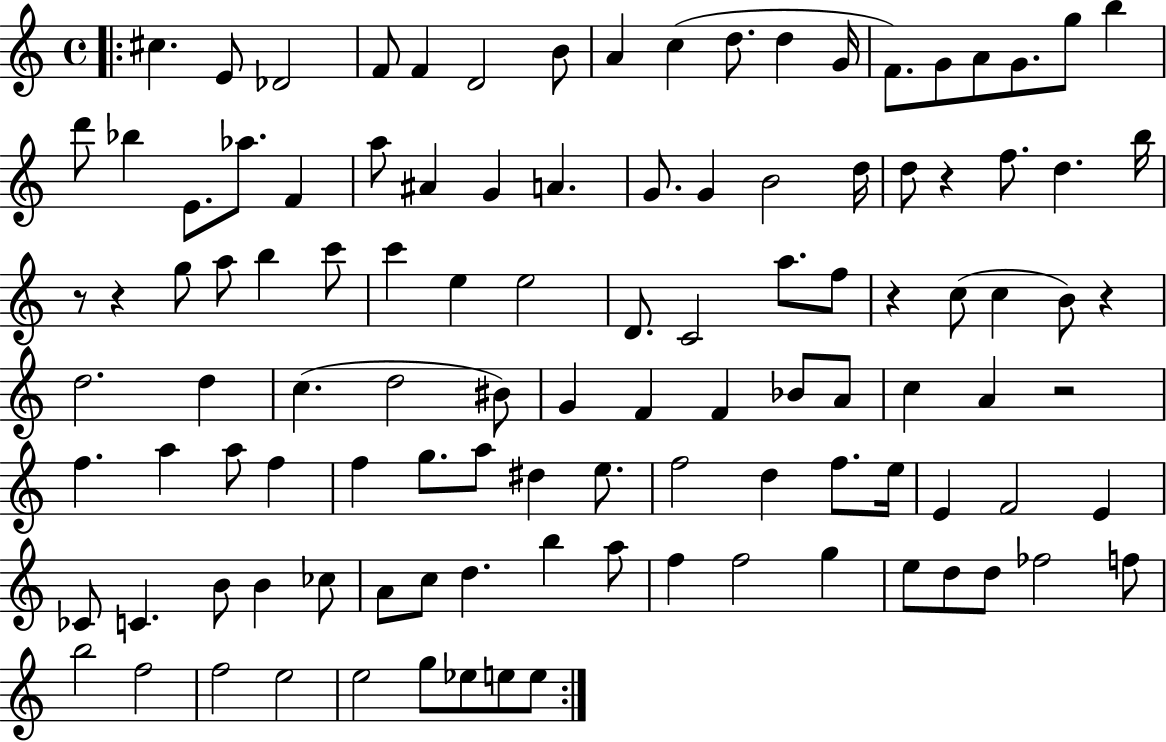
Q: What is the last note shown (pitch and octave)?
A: E5